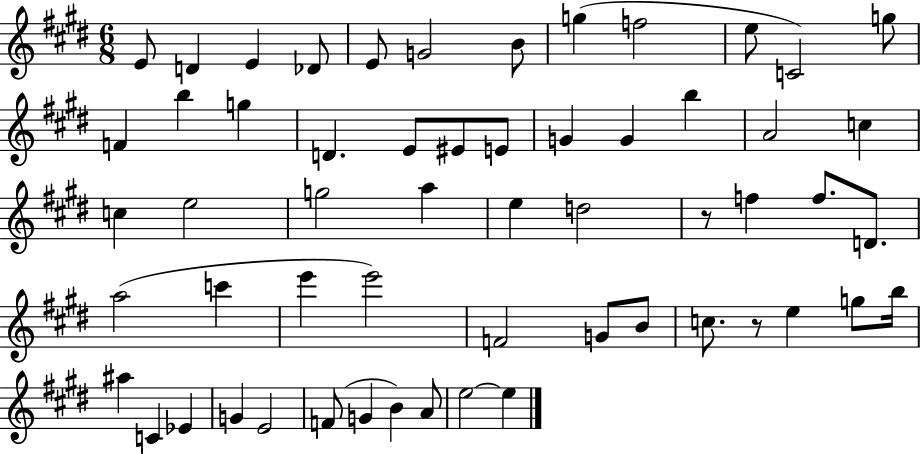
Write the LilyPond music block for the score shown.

{
  \clef treble
  \numericTimeSignature
  \time 6/8
  \key e \major
  e'8 d'4 e'4 des'8 | e'8 g'2 b'8 | g''4( f''2 | e''8 c'2) g''8 | \break f'4 b''4 g''4 | d'4. e'8 eis'8 e'8 | g'4 g'4 b''4 | a'2 c''4 | \break c''4 e''2 | g''2 a''4 | e''4 d''2 | r8 f''4 f''8. d'8. | \break a''2( c'''4 | e'''4 e'''2) | f'2 g'8 b'8 | c''8. r8 e''4 g''8 b''16 | \break ais''4 c'4 ees'4 | g'4 e'2 | f'8( g'4 b'4) a'8 | e''2~ e''4 | \break \bar "|."
}